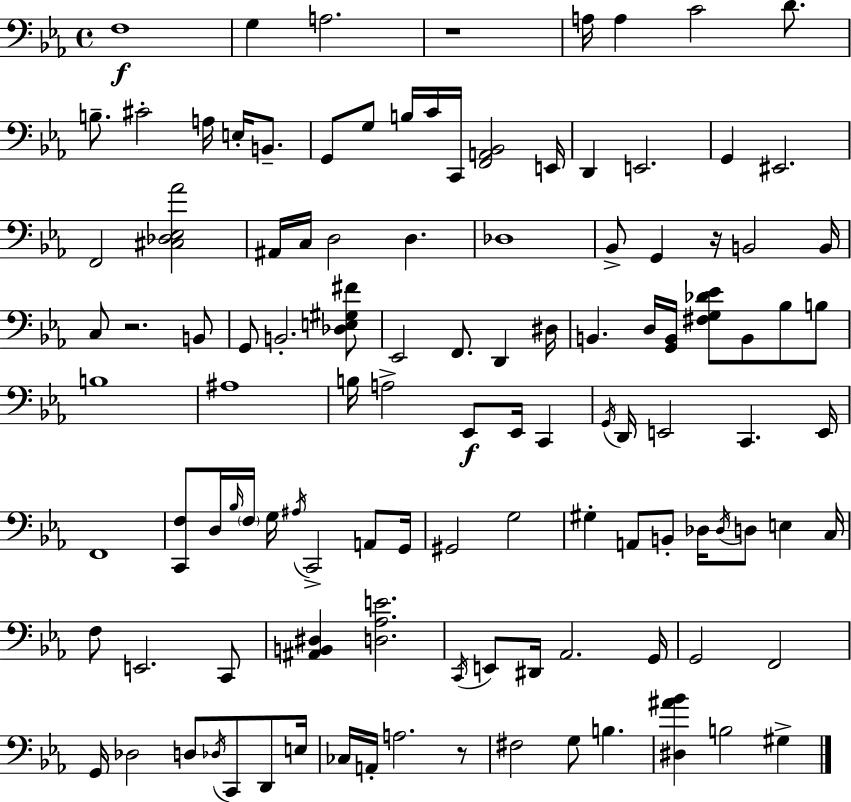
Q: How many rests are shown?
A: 4